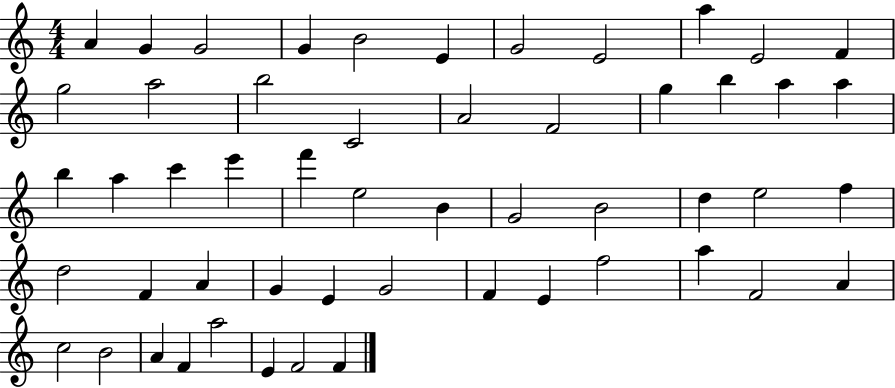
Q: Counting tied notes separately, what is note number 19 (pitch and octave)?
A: B5